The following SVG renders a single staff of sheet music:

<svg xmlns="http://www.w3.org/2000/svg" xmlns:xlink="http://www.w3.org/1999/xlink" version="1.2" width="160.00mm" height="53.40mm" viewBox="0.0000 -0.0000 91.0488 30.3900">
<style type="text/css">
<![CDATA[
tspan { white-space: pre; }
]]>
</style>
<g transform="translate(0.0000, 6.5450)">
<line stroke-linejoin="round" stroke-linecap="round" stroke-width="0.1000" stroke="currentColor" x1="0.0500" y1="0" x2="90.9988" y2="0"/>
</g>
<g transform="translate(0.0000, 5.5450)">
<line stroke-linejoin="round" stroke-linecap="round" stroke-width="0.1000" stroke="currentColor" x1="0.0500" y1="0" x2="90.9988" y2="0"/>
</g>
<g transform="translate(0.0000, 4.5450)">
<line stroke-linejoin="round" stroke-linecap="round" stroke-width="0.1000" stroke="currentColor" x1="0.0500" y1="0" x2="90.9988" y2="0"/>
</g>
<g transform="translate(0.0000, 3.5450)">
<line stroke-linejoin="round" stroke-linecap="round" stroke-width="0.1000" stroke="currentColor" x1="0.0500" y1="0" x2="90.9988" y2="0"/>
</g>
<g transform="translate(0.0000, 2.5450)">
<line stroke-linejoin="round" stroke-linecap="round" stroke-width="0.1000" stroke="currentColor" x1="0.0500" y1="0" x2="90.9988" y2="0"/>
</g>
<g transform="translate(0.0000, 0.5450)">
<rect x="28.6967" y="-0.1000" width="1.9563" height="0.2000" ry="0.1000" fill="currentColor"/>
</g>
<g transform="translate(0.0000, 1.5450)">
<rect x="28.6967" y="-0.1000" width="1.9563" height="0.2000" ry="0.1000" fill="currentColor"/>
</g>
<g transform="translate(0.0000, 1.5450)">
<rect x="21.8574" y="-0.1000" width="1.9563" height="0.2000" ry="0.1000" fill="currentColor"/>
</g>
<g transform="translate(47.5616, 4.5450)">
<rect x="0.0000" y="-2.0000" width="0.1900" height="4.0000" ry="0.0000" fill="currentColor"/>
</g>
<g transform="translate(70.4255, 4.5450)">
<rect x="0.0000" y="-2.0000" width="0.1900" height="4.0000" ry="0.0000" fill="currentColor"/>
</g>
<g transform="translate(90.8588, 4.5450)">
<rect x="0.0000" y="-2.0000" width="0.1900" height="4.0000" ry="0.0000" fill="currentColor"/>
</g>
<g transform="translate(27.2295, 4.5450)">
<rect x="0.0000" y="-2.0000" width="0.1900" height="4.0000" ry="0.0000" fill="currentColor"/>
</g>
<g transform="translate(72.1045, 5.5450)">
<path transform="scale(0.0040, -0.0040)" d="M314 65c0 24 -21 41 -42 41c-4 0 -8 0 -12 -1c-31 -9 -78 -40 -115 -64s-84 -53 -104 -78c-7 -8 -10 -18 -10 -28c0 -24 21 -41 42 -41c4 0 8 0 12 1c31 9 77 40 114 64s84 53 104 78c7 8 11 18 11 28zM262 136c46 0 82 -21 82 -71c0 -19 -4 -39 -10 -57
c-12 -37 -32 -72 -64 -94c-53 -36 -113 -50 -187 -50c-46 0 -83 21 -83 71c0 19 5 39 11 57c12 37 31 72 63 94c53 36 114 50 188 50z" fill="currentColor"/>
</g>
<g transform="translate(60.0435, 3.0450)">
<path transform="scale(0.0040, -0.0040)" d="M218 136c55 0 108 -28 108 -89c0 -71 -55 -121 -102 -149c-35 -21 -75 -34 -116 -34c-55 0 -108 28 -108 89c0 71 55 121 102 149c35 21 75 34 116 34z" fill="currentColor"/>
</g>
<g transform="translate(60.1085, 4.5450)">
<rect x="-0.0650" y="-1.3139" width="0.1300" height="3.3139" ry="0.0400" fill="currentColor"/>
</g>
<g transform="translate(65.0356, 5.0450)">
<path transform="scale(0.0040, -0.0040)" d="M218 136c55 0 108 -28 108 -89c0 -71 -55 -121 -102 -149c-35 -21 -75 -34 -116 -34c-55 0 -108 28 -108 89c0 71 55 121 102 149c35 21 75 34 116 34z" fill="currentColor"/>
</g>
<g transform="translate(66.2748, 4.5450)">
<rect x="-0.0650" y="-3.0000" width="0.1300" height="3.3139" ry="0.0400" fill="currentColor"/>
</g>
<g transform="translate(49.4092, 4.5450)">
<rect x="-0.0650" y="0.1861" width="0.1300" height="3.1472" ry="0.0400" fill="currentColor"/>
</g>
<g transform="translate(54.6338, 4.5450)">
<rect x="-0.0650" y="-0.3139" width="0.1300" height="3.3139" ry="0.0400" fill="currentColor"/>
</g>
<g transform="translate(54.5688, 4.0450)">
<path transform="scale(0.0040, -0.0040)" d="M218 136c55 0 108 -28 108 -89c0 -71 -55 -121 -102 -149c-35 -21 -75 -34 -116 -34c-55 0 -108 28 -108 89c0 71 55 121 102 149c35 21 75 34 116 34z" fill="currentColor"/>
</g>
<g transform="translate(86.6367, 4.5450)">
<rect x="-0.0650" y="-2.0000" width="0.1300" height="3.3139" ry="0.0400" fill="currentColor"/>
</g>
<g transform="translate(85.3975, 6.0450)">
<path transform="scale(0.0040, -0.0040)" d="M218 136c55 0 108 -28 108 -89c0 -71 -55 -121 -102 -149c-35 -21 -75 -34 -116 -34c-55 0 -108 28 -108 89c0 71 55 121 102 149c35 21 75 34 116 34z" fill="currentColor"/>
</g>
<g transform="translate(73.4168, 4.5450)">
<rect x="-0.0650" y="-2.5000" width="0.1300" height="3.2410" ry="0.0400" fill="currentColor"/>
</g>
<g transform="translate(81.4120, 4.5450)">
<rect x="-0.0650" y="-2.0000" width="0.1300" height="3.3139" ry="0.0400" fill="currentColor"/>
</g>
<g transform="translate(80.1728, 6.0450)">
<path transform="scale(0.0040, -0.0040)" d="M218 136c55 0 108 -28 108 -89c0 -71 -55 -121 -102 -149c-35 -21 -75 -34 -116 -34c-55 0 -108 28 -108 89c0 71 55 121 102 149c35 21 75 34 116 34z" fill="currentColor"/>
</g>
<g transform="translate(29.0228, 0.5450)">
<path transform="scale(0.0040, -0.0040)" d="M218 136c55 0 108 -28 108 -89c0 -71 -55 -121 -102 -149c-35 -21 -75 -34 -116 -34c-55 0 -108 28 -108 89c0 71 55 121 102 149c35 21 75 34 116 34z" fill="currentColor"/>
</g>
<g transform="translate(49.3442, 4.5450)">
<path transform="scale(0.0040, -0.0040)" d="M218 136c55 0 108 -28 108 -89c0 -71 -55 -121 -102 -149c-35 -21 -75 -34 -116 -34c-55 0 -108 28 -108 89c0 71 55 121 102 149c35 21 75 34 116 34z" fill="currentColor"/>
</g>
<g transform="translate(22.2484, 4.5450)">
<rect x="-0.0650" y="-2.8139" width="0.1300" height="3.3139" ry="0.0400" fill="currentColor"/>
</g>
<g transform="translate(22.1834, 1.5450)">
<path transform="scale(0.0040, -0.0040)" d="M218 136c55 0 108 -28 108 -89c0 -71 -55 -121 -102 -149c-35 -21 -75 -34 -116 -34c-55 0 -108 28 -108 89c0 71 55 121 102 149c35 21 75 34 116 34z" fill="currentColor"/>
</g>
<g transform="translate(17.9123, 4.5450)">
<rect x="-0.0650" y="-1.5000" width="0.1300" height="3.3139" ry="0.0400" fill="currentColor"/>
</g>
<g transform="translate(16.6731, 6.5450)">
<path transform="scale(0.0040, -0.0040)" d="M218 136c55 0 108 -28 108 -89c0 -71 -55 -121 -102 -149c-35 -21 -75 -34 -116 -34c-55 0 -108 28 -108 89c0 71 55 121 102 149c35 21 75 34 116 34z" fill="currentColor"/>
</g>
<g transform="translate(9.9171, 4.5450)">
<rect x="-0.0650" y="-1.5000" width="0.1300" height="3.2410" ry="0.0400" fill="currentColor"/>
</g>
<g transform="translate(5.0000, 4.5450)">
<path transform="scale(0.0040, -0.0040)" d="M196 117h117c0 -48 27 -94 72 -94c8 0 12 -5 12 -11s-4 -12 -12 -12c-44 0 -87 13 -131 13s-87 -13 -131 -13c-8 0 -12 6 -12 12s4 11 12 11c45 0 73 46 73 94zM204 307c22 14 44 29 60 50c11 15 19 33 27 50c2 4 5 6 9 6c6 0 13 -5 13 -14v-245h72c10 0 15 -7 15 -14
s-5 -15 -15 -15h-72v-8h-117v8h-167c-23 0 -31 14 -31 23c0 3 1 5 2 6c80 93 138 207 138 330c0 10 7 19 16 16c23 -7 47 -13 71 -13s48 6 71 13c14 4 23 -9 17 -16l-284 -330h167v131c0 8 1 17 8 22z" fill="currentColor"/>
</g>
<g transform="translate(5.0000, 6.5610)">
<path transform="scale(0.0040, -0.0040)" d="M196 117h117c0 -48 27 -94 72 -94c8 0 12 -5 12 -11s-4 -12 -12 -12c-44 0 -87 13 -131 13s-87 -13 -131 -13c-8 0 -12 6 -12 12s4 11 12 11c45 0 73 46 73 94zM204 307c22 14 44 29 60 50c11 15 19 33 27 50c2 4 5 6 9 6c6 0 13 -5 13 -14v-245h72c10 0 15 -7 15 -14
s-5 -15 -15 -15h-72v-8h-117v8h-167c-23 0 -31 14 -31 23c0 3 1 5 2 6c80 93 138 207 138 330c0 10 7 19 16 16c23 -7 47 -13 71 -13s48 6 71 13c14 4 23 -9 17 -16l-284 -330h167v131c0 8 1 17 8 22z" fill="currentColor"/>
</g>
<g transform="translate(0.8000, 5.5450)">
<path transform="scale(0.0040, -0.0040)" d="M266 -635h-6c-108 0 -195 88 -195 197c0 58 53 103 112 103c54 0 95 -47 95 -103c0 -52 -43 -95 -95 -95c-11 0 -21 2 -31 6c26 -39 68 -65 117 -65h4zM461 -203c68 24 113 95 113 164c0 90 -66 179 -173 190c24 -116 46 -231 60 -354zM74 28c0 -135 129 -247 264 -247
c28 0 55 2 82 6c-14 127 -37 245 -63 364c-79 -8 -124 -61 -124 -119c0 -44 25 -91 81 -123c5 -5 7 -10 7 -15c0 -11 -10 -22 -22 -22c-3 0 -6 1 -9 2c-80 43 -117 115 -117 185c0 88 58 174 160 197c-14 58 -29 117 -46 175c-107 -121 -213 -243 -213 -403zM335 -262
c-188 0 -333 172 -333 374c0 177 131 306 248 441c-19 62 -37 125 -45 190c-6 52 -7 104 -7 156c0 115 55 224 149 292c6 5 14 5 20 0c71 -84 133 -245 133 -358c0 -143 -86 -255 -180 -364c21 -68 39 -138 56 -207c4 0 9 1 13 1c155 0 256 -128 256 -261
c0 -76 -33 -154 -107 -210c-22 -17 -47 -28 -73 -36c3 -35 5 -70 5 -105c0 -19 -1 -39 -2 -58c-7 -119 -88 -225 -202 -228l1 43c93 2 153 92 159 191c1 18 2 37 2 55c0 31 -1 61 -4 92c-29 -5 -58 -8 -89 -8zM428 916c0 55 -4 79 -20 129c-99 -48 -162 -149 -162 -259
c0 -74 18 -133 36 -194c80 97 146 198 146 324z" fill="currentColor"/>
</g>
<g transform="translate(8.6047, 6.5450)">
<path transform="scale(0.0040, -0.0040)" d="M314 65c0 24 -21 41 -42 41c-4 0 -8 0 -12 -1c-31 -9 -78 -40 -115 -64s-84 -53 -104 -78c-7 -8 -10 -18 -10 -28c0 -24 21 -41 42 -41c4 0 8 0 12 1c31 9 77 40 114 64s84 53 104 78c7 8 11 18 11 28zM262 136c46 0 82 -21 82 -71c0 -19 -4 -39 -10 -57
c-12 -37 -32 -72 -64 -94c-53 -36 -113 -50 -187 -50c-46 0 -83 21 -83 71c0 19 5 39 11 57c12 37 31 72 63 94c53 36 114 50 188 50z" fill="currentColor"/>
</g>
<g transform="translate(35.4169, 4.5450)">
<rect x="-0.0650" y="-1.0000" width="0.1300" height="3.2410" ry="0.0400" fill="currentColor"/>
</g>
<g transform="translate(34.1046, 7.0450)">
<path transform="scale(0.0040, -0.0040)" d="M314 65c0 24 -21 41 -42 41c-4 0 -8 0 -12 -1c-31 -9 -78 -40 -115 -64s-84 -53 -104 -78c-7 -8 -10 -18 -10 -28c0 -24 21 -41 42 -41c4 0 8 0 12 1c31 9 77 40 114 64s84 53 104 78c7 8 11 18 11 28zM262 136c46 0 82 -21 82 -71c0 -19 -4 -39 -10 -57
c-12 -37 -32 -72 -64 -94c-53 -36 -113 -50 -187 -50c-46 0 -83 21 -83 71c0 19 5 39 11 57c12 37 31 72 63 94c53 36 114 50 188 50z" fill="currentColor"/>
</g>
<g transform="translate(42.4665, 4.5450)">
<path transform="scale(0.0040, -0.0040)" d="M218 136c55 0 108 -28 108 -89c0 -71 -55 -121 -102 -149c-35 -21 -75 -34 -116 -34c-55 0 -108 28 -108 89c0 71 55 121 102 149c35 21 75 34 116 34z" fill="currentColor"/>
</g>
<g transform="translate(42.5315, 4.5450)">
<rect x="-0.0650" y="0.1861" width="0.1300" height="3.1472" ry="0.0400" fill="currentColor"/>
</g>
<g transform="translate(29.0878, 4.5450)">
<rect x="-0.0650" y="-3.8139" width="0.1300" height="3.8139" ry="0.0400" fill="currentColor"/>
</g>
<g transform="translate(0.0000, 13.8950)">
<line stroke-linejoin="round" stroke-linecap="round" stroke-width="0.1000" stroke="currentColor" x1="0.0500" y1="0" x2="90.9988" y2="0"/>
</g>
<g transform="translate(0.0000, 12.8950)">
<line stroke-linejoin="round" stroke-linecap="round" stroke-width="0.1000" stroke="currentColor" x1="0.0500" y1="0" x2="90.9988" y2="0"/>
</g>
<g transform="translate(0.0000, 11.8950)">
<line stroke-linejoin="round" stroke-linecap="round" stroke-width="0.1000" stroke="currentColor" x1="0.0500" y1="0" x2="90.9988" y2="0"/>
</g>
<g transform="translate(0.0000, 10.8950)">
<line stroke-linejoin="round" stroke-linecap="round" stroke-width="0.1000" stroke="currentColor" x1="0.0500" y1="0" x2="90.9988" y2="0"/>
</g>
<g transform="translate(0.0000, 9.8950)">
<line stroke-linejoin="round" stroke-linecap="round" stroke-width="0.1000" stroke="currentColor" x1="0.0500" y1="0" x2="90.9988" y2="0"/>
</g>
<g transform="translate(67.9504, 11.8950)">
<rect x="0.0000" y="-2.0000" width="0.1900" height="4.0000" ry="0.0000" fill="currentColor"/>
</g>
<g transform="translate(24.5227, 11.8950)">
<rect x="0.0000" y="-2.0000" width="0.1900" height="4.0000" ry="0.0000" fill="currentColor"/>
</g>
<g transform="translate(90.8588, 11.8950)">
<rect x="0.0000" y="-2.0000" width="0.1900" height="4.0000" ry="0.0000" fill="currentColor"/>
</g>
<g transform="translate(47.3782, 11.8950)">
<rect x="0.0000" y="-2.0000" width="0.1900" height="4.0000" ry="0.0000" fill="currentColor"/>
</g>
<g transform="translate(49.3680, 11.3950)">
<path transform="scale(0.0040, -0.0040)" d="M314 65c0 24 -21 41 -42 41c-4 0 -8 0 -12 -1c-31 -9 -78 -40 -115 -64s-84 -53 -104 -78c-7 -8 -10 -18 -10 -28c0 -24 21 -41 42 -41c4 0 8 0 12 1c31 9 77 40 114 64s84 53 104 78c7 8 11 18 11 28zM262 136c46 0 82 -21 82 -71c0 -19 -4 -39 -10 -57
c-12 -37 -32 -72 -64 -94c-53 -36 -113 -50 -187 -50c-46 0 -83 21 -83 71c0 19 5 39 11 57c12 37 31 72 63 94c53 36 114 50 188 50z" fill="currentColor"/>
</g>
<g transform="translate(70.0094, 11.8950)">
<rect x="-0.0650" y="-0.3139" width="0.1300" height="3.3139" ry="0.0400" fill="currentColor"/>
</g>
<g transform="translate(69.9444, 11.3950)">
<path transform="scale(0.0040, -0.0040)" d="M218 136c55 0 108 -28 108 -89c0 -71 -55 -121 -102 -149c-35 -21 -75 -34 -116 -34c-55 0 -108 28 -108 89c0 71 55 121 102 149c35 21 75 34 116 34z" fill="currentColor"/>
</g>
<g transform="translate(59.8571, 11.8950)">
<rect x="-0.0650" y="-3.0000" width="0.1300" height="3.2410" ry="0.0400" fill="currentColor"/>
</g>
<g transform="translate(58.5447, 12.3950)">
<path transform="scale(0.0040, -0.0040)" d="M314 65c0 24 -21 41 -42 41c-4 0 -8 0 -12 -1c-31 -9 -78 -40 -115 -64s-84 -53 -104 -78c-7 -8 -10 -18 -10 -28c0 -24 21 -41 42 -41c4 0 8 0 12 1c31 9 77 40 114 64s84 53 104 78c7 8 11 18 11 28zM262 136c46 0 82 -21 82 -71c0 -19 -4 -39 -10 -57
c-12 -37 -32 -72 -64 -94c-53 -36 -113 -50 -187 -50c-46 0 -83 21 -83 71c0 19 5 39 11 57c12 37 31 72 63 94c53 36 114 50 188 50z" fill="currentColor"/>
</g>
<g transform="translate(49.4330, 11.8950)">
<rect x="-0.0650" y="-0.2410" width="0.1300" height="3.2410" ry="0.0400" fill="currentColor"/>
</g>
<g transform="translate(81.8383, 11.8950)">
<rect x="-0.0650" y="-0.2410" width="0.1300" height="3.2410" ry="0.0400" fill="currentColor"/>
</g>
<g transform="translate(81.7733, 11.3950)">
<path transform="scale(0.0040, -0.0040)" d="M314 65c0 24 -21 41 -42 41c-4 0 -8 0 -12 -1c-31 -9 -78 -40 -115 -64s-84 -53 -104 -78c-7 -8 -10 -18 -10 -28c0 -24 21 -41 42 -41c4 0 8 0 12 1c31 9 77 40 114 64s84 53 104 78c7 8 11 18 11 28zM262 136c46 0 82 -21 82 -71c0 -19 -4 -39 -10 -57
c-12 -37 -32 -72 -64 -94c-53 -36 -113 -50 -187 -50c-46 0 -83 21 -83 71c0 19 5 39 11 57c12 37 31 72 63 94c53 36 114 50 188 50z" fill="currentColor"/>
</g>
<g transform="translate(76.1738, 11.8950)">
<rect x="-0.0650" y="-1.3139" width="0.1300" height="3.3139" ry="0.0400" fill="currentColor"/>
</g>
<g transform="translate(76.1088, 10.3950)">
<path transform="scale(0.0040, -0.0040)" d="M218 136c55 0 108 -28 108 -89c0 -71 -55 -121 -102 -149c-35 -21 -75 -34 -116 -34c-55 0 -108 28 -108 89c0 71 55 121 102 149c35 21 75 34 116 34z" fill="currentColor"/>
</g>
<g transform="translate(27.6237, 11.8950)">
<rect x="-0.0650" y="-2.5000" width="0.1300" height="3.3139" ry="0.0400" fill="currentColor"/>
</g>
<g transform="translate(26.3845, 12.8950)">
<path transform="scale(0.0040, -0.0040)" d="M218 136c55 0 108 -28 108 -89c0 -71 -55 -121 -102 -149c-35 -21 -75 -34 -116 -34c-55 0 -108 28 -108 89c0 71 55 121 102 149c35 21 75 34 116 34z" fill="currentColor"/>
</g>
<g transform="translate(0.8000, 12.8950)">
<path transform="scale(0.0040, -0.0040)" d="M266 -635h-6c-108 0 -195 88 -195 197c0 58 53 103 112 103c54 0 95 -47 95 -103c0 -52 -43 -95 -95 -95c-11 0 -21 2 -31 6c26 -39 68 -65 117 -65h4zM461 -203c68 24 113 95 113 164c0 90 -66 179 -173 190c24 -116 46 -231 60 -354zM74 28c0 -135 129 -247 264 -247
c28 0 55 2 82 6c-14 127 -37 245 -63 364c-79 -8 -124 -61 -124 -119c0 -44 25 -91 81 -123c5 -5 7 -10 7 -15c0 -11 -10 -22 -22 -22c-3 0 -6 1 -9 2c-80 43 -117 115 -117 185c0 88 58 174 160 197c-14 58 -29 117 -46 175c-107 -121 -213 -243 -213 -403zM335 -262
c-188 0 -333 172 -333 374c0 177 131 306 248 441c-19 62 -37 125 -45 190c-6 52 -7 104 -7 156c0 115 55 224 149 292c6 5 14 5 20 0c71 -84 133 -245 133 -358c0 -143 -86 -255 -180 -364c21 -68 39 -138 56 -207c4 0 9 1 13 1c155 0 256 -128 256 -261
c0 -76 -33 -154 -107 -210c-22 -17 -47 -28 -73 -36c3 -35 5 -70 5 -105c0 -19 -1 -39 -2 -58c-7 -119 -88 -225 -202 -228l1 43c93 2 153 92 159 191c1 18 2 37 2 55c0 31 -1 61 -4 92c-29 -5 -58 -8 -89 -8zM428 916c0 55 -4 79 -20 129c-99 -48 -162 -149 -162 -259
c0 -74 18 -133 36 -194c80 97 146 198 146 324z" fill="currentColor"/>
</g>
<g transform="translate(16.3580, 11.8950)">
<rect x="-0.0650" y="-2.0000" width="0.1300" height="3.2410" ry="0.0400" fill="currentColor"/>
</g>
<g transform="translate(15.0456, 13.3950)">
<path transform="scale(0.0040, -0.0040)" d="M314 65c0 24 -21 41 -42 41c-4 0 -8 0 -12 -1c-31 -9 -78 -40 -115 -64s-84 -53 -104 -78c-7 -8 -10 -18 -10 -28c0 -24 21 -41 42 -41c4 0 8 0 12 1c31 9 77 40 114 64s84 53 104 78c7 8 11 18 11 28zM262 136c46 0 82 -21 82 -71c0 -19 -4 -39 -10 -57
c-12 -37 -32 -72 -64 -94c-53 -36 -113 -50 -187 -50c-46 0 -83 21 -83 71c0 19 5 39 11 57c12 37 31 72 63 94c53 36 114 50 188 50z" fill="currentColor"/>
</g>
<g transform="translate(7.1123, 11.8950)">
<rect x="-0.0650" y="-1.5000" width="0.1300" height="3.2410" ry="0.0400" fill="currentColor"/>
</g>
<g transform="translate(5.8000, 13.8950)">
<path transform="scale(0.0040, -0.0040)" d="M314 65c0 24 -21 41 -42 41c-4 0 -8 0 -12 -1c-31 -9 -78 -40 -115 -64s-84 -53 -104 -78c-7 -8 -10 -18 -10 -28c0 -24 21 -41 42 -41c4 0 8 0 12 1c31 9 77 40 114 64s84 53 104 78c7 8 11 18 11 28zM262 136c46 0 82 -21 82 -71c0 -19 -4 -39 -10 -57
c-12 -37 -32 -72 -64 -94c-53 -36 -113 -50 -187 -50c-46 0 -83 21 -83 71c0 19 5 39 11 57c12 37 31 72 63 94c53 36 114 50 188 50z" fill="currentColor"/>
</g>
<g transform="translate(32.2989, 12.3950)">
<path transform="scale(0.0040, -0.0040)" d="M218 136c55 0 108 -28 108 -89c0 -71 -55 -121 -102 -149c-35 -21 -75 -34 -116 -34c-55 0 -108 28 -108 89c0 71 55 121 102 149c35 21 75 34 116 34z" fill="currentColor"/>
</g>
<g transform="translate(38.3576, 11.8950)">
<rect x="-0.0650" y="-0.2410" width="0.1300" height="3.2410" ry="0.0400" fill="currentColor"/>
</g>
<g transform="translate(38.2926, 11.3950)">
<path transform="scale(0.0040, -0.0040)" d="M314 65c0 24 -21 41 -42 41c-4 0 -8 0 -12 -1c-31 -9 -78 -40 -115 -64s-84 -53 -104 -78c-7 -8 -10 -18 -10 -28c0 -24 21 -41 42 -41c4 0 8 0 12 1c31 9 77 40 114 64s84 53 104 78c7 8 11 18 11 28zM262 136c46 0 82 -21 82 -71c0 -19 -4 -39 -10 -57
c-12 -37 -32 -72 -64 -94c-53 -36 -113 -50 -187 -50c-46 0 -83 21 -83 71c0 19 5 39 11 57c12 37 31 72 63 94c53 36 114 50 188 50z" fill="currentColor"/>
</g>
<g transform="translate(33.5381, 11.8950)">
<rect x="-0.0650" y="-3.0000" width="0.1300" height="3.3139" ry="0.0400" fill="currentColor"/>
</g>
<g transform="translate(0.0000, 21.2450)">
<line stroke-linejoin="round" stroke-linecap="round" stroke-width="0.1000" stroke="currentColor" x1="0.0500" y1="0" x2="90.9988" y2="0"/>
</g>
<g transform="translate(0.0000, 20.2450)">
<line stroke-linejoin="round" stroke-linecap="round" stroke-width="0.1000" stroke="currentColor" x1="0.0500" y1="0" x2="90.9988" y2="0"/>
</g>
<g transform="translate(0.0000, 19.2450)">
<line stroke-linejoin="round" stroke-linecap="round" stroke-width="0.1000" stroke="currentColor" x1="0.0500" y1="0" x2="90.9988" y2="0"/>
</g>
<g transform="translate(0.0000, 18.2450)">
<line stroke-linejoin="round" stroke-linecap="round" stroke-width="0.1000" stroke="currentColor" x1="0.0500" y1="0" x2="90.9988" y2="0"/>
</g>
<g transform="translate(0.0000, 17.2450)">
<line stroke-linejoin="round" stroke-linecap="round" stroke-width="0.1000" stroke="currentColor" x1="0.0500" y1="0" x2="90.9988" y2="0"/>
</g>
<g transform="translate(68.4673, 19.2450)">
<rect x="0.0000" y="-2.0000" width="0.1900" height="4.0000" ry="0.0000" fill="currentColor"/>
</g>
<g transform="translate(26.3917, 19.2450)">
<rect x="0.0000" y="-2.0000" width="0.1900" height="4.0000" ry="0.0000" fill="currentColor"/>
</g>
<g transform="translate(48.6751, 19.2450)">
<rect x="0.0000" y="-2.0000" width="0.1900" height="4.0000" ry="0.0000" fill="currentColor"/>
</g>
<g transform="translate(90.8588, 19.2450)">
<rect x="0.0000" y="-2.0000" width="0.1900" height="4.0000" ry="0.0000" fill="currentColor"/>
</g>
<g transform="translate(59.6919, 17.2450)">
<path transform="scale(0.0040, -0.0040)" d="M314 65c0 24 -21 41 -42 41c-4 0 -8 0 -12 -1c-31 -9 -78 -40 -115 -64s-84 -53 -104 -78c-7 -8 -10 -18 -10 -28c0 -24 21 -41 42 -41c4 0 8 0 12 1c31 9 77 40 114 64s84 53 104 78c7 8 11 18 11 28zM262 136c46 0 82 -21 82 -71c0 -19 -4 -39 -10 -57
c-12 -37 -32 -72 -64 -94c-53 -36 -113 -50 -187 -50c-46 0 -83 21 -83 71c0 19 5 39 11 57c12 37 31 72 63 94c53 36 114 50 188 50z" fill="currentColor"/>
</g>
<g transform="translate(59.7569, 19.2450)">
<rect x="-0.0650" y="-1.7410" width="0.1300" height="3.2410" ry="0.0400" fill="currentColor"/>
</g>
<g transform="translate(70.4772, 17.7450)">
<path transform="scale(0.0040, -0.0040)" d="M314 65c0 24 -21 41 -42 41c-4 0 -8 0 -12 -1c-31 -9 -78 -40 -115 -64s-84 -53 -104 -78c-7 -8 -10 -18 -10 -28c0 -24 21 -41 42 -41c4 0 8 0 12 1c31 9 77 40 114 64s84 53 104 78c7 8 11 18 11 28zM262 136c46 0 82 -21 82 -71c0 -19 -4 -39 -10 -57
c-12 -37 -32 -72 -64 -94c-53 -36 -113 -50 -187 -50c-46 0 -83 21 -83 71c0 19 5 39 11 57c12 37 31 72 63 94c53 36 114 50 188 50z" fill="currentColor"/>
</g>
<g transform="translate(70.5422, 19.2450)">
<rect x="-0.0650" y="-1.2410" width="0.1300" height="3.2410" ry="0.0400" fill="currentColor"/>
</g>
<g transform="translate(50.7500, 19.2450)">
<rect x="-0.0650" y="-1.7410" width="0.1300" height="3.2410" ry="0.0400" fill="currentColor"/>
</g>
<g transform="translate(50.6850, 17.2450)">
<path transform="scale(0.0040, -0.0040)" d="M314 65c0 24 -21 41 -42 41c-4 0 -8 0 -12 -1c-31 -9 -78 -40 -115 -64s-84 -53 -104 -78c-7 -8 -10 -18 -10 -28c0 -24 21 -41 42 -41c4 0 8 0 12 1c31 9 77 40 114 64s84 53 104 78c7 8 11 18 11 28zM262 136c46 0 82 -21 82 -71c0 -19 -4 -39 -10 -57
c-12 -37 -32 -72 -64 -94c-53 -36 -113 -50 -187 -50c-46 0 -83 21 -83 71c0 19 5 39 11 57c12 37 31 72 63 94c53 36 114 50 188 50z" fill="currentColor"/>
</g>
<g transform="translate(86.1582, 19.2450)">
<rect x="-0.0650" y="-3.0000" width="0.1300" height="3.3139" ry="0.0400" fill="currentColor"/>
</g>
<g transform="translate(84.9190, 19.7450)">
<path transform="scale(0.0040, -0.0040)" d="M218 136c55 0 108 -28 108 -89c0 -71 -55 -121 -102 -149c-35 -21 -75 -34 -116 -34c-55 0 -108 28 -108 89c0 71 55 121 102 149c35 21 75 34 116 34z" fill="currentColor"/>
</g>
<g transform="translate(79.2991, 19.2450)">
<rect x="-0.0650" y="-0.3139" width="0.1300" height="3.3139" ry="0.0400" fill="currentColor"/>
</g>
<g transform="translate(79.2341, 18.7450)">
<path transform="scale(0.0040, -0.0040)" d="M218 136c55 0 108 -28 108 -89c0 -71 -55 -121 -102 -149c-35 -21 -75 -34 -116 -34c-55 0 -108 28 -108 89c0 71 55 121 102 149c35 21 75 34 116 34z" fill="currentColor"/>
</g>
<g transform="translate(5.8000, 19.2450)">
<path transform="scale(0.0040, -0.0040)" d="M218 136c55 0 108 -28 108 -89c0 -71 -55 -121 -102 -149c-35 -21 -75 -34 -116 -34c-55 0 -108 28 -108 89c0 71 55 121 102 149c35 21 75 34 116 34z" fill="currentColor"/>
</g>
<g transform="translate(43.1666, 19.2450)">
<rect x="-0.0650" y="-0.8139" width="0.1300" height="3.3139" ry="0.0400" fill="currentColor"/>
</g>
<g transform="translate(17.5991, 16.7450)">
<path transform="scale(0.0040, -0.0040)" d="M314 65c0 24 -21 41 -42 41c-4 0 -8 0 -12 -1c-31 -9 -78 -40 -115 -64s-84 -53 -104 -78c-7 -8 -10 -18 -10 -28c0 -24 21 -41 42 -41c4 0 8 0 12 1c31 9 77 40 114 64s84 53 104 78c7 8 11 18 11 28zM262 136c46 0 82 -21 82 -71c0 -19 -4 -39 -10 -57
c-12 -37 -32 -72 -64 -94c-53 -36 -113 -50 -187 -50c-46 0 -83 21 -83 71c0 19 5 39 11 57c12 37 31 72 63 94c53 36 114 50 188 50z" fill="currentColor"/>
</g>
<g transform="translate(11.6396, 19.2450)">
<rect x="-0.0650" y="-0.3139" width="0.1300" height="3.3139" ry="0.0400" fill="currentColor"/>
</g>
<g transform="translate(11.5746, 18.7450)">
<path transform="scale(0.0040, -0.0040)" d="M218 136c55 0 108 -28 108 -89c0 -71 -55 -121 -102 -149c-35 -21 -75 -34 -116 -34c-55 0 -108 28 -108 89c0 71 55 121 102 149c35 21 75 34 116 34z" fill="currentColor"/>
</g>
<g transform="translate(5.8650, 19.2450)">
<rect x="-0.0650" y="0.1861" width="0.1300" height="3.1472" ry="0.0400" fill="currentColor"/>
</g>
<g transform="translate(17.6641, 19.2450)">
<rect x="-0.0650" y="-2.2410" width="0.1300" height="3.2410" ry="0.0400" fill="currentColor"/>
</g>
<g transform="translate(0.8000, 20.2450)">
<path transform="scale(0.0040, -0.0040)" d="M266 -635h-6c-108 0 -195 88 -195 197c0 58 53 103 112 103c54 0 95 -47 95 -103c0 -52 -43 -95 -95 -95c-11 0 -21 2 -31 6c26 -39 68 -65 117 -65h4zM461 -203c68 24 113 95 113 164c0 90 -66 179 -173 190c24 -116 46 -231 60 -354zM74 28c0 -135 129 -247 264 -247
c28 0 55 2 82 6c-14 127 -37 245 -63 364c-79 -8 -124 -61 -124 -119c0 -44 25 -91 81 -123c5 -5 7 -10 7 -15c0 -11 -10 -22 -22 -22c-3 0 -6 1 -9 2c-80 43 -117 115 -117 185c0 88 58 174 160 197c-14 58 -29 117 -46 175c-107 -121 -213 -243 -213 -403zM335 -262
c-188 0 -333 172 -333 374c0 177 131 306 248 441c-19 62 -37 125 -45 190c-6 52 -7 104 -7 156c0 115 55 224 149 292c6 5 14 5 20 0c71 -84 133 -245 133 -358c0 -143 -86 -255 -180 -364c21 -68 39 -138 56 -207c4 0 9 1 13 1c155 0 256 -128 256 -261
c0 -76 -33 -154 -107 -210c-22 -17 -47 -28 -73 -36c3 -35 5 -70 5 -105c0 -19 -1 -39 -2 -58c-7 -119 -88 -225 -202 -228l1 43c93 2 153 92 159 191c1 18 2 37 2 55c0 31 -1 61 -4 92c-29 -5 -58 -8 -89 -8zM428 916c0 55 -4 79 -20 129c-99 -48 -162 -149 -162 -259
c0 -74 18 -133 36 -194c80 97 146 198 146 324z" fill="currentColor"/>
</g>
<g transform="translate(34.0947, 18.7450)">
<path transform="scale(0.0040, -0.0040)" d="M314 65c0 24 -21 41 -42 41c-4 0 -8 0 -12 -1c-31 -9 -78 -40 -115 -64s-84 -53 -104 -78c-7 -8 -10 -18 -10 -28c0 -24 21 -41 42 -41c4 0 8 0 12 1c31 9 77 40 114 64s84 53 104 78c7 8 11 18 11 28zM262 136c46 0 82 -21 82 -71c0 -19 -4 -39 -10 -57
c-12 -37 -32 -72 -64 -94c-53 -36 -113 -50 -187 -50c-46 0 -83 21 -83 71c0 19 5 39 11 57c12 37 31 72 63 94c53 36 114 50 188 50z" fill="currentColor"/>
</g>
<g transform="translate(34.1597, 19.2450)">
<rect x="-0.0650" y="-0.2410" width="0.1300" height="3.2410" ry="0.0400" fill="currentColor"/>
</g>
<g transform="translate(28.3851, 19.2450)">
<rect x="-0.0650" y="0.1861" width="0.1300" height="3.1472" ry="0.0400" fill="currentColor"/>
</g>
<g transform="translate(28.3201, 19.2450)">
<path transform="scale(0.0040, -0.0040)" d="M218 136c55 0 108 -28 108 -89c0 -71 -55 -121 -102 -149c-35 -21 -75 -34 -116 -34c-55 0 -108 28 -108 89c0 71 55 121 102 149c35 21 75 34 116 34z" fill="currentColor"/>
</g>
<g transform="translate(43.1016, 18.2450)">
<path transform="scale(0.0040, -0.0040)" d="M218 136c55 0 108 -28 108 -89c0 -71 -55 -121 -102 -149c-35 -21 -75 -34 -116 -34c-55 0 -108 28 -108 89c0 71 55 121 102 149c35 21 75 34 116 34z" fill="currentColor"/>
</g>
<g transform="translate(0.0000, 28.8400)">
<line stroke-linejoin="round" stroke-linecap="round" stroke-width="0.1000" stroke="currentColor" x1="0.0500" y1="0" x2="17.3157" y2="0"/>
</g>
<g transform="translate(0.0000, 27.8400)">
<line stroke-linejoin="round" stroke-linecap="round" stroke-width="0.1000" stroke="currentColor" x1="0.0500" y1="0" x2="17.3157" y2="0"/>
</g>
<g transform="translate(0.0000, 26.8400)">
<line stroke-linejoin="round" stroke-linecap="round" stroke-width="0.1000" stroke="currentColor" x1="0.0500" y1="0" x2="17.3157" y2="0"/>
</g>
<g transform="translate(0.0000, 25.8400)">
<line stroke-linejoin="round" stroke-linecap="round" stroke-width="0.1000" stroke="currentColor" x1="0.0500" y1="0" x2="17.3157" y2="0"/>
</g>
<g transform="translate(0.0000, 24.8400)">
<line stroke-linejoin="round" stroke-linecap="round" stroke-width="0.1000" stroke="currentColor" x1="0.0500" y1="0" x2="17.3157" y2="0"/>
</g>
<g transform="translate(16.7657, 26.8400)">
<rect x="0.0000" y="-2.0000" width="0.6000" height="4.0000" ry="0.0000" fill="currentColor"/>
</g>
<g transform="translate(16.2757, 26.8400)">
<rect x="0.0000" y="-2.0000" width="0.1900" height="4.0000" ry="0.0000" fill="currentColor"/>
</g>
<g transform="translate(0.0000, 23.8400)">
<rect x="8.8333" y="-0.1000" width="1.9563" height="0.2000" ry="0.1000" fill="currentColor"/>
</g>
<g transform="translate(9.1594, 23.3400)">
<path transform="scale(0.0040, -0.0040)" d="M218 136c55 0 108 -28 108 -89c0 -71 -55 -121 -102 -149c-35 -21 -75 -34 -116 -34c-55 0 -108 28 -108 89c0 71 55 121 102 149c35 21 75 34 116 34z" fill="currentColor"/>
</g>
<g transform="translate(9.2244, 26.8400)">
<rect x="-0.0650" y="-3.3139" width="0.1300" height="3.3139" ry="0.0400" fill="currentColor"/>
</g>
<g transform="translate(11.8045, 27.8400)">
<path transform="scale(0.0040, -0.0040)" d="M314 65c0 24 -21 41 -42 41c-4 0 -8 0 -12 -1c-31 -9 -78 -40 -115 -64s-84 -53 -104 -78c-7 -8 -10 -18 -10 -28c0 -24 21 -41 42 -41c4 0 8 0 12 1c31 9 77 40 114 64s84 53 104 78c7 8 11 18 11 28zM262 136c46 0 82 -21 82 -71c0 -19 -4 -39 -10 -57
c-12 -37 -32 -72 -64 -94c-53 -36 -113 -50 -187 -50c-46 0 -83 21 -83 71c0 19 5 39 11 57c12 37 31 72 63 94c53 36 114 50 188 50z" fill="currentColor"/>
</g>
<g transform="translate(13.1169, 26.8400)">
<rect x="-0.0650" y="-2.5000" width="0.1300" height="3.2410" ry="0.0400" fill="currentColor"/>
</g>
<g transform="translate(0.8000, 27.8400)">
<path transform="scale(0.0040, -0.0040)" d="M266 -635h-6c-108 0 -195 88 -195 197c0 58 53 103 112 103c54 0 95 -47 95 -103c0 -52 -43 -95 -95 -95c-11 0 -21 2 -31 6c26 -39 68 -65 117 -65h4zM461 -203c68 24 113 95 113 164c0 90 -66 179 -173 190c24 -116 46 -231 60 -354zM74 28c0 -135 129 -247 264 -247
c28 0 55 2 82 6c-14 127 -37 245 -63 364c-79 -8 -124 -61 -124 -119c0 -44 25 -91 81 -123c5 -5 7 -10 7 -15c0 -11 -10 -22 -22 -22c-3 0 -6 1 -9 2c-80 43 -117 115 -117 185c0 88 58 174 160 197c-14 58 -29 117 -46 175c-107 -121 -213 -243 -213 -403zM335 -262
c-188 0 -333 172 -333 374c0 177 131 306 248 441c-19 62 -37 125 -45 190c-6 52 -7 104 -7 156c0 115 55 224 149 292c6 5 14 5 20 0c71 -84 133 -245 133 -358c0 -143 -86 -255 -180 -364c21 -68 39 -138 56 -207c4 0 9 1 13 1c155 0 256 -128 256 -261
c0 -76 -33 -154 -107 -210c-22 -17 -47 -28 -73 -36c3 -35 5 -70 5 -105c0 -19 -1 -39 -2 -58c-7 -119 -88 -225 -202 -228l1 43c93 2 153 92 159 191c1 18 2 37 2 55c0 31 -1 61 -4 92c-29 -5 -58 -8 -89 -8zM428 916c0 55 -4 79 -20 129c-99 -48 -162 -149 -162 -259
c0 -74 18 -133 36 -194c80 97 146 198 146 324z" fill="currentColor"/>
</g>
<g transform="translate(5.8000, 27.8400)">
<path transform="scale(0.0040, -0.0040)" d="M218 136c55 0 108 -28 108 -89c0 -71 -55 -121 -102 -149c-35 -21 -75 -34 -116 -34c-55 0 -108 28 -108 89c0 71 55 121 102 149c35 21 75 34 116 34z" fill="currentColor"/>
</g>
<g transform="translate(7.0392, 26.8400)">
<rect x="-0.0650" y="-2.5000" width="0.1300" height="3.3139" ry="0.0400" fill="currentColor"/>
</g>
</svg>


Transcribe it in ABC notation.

X:1
T:
M:4/4
L:1/8
K:C
E4 E2 a2 | c'2 D4 B2 | B2 c2 e2 A2 | G4 F2 F2 |
E4 F4 | G2 A2 c4 | c4 A4 | c2 e2 c4 |
B2 c2 g4 | B2 c4 d2 | f4 f4 | e4 c2 A2 |
G2 b2 G4 |]